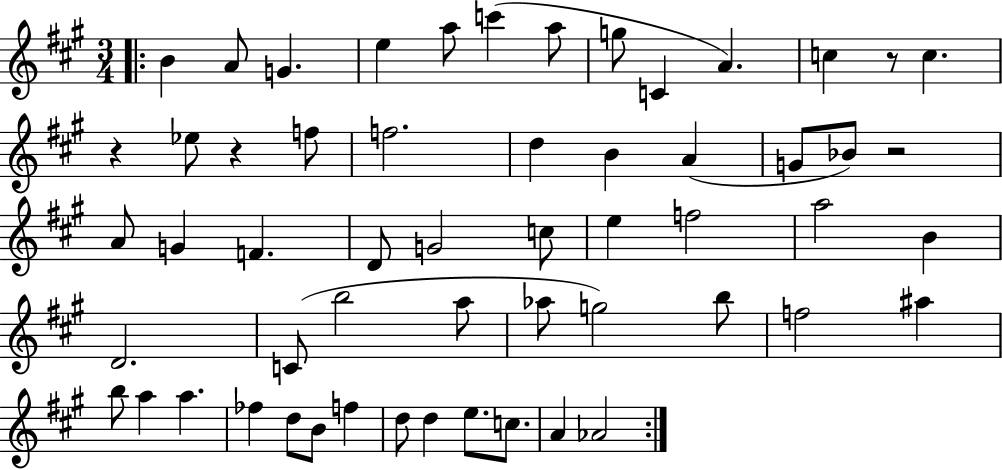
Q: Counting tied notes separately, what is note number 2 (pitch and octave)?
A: A4